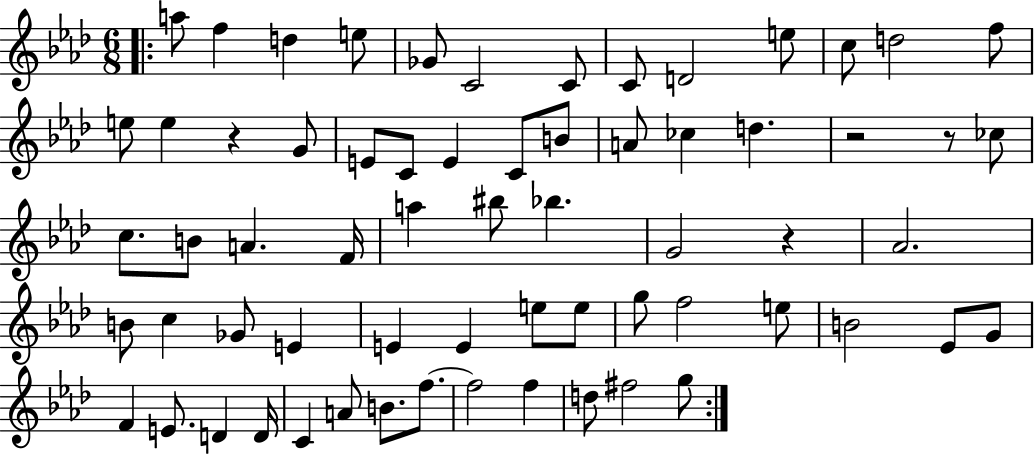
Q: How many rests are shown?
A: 4